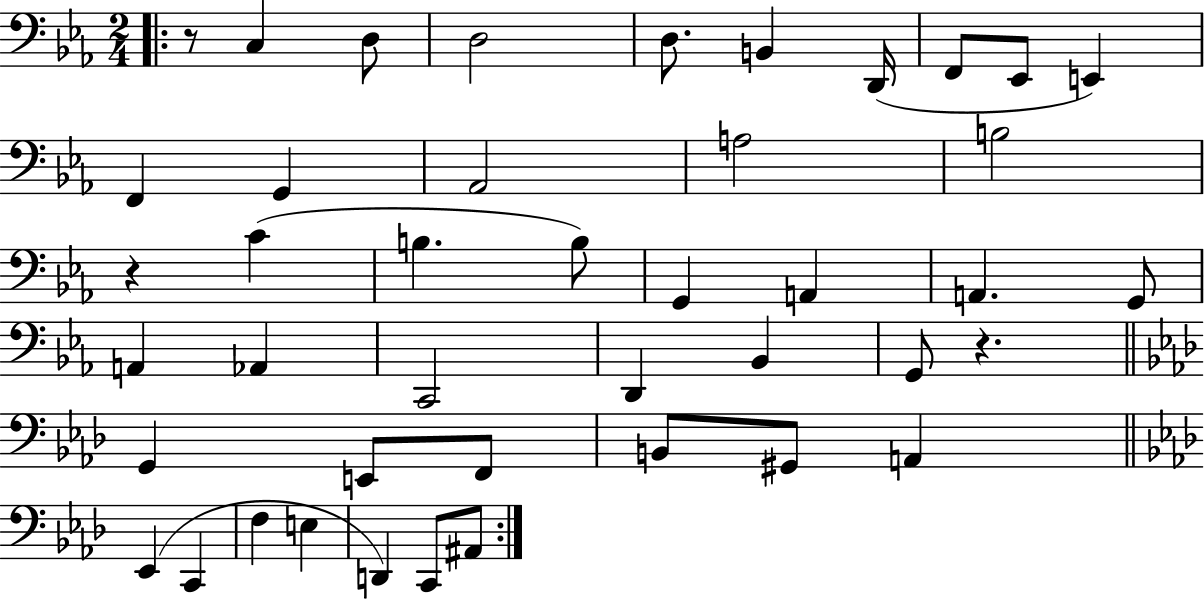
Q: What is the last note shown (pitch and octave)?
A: A#2